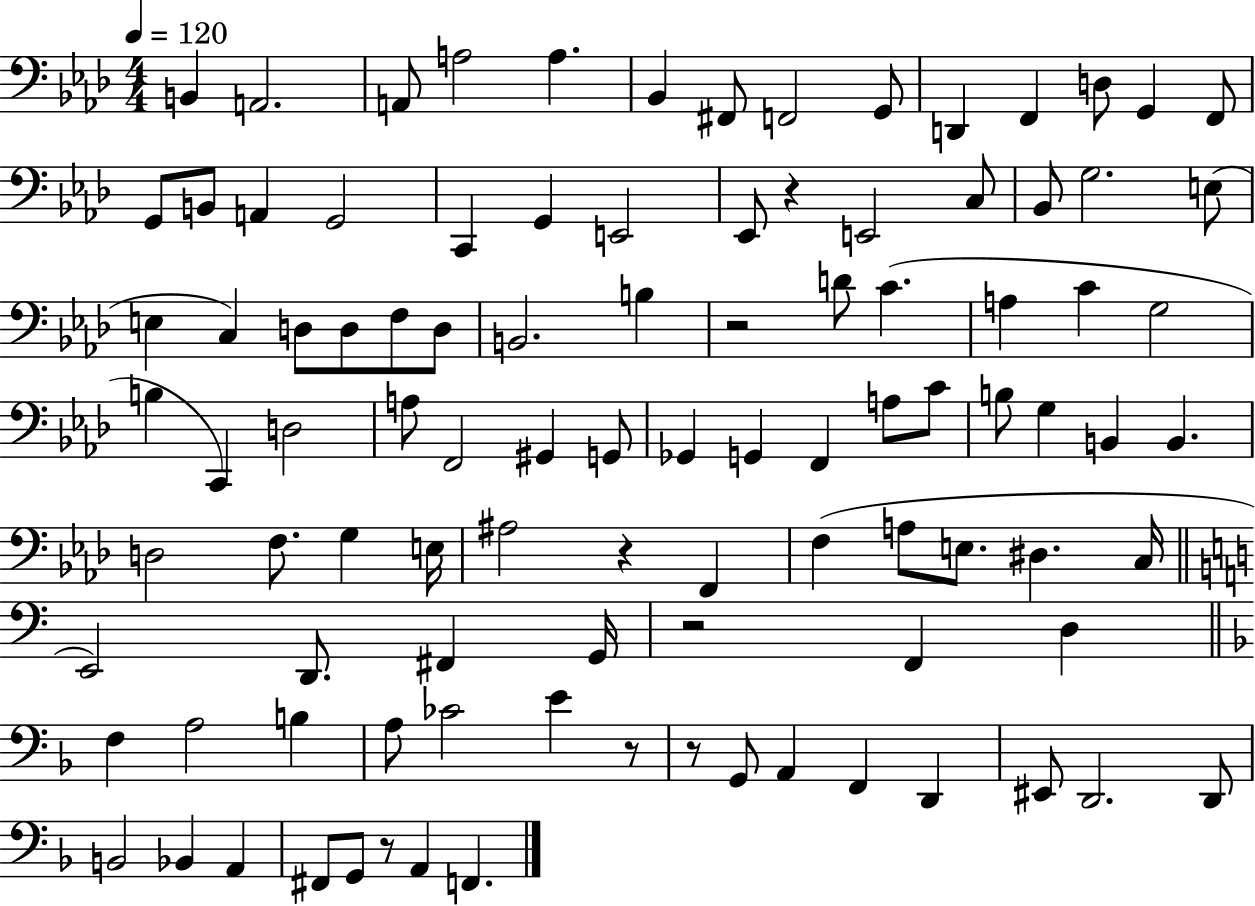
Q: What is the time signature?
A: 4/4